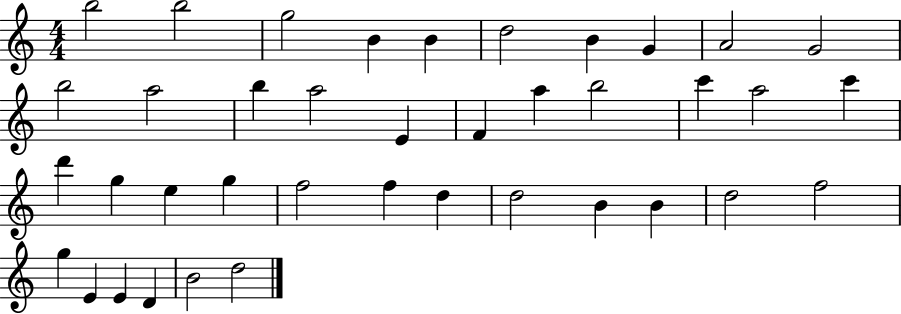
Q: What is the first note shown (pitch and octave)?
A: B5